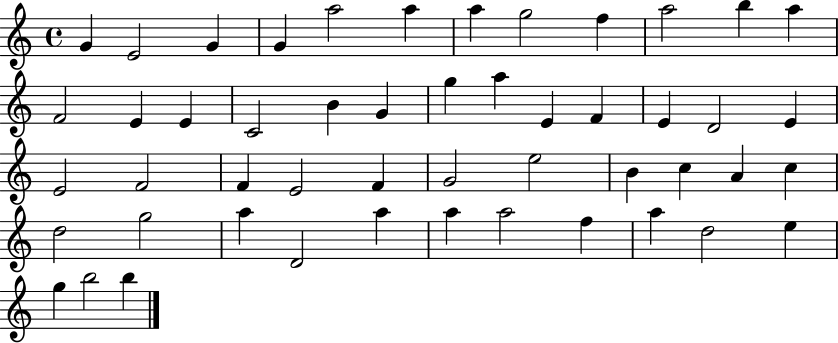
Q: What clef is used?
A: treble